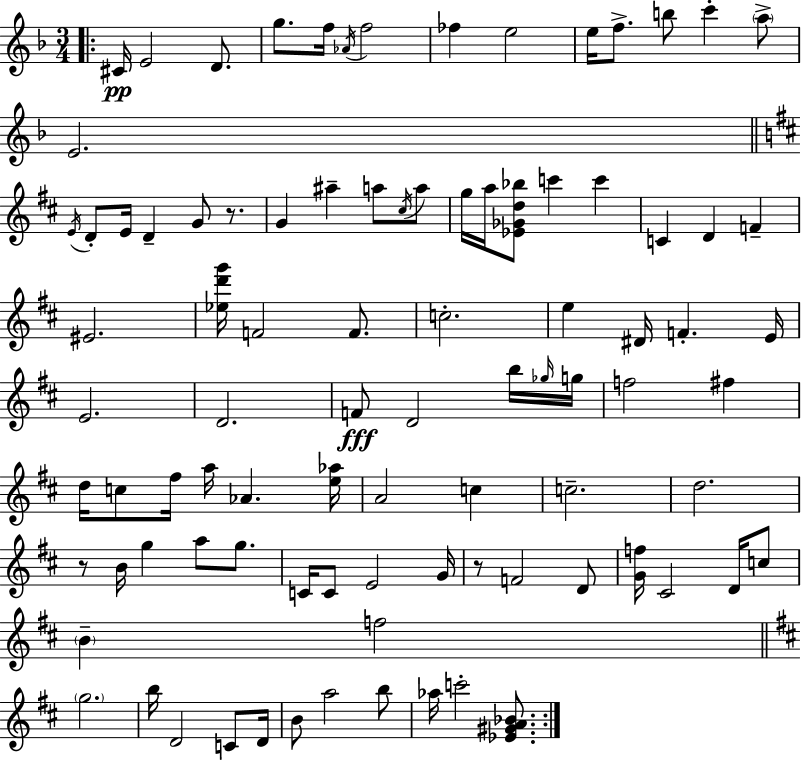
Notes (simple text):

C#4/s E4/h D4/e. G5/e. F5/s {Ab4/s} F5/h Fb5/q E5/h E5/s F5/e. B5/e C6/q A5/e E4/h. {E4/s} D4/e E4/s D4/q G4/e R/e. G4/q A#5/q A5/e {C#5/s} A5/e G5/s A5/s [Eb4,Gb4,D5,Bb5]/e C6/q C6/q C4/q D4/q F4/q E#4/h. [Eb5,D6,G6]/s F4/h F4/e. C5/h. E5/q D#4/s F4/q. E4/s E4/h. D4/h. F4/e D4/h B5/s {Gb5/s} G5/s F5/h F#5/q D5/s C5/e F#5/s A5/s Ab4/q. [E5,Ab5]/s A4/h C5/q C5/h. D5/h. R/e B4/s G5/q A5/e G5/e. C4/s C4/e E4/h G4/s R/e F4/h D4/e [G4,F5]/s C#4/h D4/s C5/e B4/q F5/h G5/h. B5/s D4/h C4/e D4/s B4/e A5/h B5/e Ab5/s C6/h [Eb4,G#4,A4,Bb4]/e.